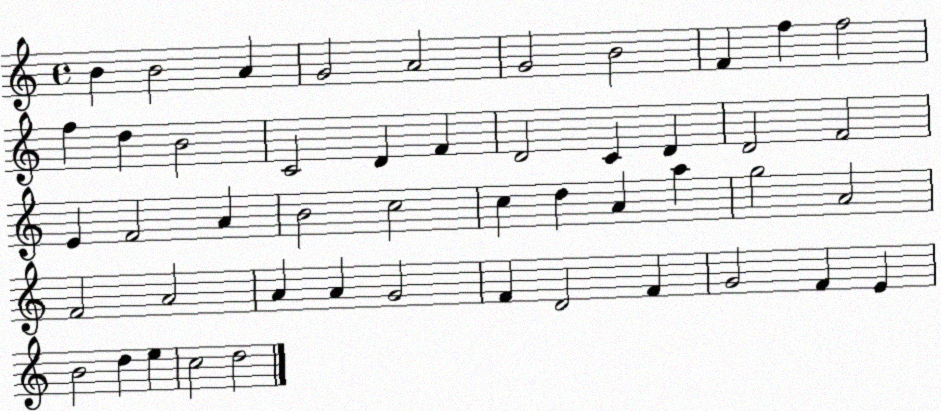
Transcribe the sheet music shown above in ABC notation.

X:1
T:
M:C
L:1/8
K:C
B2 B4 A2 | G4 A4 | G4 B4 | F2 f2 f4 |
f2 d2 B4 | C4 D2 F2 | D4 C2 D2 | D4 F4 |
E2 F4 A2 | B4 c4 | c2 d2 A2 a2 | g4 A4 |
F4 A4 | A2 A2 G4 | F2 D4 F2 | G4 F2 E2 |
B4 d2 e2 | c4 d4 |]